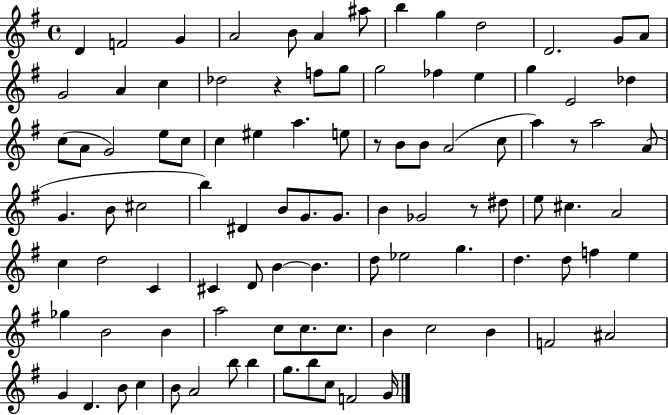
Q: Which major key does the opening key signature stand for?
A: G major